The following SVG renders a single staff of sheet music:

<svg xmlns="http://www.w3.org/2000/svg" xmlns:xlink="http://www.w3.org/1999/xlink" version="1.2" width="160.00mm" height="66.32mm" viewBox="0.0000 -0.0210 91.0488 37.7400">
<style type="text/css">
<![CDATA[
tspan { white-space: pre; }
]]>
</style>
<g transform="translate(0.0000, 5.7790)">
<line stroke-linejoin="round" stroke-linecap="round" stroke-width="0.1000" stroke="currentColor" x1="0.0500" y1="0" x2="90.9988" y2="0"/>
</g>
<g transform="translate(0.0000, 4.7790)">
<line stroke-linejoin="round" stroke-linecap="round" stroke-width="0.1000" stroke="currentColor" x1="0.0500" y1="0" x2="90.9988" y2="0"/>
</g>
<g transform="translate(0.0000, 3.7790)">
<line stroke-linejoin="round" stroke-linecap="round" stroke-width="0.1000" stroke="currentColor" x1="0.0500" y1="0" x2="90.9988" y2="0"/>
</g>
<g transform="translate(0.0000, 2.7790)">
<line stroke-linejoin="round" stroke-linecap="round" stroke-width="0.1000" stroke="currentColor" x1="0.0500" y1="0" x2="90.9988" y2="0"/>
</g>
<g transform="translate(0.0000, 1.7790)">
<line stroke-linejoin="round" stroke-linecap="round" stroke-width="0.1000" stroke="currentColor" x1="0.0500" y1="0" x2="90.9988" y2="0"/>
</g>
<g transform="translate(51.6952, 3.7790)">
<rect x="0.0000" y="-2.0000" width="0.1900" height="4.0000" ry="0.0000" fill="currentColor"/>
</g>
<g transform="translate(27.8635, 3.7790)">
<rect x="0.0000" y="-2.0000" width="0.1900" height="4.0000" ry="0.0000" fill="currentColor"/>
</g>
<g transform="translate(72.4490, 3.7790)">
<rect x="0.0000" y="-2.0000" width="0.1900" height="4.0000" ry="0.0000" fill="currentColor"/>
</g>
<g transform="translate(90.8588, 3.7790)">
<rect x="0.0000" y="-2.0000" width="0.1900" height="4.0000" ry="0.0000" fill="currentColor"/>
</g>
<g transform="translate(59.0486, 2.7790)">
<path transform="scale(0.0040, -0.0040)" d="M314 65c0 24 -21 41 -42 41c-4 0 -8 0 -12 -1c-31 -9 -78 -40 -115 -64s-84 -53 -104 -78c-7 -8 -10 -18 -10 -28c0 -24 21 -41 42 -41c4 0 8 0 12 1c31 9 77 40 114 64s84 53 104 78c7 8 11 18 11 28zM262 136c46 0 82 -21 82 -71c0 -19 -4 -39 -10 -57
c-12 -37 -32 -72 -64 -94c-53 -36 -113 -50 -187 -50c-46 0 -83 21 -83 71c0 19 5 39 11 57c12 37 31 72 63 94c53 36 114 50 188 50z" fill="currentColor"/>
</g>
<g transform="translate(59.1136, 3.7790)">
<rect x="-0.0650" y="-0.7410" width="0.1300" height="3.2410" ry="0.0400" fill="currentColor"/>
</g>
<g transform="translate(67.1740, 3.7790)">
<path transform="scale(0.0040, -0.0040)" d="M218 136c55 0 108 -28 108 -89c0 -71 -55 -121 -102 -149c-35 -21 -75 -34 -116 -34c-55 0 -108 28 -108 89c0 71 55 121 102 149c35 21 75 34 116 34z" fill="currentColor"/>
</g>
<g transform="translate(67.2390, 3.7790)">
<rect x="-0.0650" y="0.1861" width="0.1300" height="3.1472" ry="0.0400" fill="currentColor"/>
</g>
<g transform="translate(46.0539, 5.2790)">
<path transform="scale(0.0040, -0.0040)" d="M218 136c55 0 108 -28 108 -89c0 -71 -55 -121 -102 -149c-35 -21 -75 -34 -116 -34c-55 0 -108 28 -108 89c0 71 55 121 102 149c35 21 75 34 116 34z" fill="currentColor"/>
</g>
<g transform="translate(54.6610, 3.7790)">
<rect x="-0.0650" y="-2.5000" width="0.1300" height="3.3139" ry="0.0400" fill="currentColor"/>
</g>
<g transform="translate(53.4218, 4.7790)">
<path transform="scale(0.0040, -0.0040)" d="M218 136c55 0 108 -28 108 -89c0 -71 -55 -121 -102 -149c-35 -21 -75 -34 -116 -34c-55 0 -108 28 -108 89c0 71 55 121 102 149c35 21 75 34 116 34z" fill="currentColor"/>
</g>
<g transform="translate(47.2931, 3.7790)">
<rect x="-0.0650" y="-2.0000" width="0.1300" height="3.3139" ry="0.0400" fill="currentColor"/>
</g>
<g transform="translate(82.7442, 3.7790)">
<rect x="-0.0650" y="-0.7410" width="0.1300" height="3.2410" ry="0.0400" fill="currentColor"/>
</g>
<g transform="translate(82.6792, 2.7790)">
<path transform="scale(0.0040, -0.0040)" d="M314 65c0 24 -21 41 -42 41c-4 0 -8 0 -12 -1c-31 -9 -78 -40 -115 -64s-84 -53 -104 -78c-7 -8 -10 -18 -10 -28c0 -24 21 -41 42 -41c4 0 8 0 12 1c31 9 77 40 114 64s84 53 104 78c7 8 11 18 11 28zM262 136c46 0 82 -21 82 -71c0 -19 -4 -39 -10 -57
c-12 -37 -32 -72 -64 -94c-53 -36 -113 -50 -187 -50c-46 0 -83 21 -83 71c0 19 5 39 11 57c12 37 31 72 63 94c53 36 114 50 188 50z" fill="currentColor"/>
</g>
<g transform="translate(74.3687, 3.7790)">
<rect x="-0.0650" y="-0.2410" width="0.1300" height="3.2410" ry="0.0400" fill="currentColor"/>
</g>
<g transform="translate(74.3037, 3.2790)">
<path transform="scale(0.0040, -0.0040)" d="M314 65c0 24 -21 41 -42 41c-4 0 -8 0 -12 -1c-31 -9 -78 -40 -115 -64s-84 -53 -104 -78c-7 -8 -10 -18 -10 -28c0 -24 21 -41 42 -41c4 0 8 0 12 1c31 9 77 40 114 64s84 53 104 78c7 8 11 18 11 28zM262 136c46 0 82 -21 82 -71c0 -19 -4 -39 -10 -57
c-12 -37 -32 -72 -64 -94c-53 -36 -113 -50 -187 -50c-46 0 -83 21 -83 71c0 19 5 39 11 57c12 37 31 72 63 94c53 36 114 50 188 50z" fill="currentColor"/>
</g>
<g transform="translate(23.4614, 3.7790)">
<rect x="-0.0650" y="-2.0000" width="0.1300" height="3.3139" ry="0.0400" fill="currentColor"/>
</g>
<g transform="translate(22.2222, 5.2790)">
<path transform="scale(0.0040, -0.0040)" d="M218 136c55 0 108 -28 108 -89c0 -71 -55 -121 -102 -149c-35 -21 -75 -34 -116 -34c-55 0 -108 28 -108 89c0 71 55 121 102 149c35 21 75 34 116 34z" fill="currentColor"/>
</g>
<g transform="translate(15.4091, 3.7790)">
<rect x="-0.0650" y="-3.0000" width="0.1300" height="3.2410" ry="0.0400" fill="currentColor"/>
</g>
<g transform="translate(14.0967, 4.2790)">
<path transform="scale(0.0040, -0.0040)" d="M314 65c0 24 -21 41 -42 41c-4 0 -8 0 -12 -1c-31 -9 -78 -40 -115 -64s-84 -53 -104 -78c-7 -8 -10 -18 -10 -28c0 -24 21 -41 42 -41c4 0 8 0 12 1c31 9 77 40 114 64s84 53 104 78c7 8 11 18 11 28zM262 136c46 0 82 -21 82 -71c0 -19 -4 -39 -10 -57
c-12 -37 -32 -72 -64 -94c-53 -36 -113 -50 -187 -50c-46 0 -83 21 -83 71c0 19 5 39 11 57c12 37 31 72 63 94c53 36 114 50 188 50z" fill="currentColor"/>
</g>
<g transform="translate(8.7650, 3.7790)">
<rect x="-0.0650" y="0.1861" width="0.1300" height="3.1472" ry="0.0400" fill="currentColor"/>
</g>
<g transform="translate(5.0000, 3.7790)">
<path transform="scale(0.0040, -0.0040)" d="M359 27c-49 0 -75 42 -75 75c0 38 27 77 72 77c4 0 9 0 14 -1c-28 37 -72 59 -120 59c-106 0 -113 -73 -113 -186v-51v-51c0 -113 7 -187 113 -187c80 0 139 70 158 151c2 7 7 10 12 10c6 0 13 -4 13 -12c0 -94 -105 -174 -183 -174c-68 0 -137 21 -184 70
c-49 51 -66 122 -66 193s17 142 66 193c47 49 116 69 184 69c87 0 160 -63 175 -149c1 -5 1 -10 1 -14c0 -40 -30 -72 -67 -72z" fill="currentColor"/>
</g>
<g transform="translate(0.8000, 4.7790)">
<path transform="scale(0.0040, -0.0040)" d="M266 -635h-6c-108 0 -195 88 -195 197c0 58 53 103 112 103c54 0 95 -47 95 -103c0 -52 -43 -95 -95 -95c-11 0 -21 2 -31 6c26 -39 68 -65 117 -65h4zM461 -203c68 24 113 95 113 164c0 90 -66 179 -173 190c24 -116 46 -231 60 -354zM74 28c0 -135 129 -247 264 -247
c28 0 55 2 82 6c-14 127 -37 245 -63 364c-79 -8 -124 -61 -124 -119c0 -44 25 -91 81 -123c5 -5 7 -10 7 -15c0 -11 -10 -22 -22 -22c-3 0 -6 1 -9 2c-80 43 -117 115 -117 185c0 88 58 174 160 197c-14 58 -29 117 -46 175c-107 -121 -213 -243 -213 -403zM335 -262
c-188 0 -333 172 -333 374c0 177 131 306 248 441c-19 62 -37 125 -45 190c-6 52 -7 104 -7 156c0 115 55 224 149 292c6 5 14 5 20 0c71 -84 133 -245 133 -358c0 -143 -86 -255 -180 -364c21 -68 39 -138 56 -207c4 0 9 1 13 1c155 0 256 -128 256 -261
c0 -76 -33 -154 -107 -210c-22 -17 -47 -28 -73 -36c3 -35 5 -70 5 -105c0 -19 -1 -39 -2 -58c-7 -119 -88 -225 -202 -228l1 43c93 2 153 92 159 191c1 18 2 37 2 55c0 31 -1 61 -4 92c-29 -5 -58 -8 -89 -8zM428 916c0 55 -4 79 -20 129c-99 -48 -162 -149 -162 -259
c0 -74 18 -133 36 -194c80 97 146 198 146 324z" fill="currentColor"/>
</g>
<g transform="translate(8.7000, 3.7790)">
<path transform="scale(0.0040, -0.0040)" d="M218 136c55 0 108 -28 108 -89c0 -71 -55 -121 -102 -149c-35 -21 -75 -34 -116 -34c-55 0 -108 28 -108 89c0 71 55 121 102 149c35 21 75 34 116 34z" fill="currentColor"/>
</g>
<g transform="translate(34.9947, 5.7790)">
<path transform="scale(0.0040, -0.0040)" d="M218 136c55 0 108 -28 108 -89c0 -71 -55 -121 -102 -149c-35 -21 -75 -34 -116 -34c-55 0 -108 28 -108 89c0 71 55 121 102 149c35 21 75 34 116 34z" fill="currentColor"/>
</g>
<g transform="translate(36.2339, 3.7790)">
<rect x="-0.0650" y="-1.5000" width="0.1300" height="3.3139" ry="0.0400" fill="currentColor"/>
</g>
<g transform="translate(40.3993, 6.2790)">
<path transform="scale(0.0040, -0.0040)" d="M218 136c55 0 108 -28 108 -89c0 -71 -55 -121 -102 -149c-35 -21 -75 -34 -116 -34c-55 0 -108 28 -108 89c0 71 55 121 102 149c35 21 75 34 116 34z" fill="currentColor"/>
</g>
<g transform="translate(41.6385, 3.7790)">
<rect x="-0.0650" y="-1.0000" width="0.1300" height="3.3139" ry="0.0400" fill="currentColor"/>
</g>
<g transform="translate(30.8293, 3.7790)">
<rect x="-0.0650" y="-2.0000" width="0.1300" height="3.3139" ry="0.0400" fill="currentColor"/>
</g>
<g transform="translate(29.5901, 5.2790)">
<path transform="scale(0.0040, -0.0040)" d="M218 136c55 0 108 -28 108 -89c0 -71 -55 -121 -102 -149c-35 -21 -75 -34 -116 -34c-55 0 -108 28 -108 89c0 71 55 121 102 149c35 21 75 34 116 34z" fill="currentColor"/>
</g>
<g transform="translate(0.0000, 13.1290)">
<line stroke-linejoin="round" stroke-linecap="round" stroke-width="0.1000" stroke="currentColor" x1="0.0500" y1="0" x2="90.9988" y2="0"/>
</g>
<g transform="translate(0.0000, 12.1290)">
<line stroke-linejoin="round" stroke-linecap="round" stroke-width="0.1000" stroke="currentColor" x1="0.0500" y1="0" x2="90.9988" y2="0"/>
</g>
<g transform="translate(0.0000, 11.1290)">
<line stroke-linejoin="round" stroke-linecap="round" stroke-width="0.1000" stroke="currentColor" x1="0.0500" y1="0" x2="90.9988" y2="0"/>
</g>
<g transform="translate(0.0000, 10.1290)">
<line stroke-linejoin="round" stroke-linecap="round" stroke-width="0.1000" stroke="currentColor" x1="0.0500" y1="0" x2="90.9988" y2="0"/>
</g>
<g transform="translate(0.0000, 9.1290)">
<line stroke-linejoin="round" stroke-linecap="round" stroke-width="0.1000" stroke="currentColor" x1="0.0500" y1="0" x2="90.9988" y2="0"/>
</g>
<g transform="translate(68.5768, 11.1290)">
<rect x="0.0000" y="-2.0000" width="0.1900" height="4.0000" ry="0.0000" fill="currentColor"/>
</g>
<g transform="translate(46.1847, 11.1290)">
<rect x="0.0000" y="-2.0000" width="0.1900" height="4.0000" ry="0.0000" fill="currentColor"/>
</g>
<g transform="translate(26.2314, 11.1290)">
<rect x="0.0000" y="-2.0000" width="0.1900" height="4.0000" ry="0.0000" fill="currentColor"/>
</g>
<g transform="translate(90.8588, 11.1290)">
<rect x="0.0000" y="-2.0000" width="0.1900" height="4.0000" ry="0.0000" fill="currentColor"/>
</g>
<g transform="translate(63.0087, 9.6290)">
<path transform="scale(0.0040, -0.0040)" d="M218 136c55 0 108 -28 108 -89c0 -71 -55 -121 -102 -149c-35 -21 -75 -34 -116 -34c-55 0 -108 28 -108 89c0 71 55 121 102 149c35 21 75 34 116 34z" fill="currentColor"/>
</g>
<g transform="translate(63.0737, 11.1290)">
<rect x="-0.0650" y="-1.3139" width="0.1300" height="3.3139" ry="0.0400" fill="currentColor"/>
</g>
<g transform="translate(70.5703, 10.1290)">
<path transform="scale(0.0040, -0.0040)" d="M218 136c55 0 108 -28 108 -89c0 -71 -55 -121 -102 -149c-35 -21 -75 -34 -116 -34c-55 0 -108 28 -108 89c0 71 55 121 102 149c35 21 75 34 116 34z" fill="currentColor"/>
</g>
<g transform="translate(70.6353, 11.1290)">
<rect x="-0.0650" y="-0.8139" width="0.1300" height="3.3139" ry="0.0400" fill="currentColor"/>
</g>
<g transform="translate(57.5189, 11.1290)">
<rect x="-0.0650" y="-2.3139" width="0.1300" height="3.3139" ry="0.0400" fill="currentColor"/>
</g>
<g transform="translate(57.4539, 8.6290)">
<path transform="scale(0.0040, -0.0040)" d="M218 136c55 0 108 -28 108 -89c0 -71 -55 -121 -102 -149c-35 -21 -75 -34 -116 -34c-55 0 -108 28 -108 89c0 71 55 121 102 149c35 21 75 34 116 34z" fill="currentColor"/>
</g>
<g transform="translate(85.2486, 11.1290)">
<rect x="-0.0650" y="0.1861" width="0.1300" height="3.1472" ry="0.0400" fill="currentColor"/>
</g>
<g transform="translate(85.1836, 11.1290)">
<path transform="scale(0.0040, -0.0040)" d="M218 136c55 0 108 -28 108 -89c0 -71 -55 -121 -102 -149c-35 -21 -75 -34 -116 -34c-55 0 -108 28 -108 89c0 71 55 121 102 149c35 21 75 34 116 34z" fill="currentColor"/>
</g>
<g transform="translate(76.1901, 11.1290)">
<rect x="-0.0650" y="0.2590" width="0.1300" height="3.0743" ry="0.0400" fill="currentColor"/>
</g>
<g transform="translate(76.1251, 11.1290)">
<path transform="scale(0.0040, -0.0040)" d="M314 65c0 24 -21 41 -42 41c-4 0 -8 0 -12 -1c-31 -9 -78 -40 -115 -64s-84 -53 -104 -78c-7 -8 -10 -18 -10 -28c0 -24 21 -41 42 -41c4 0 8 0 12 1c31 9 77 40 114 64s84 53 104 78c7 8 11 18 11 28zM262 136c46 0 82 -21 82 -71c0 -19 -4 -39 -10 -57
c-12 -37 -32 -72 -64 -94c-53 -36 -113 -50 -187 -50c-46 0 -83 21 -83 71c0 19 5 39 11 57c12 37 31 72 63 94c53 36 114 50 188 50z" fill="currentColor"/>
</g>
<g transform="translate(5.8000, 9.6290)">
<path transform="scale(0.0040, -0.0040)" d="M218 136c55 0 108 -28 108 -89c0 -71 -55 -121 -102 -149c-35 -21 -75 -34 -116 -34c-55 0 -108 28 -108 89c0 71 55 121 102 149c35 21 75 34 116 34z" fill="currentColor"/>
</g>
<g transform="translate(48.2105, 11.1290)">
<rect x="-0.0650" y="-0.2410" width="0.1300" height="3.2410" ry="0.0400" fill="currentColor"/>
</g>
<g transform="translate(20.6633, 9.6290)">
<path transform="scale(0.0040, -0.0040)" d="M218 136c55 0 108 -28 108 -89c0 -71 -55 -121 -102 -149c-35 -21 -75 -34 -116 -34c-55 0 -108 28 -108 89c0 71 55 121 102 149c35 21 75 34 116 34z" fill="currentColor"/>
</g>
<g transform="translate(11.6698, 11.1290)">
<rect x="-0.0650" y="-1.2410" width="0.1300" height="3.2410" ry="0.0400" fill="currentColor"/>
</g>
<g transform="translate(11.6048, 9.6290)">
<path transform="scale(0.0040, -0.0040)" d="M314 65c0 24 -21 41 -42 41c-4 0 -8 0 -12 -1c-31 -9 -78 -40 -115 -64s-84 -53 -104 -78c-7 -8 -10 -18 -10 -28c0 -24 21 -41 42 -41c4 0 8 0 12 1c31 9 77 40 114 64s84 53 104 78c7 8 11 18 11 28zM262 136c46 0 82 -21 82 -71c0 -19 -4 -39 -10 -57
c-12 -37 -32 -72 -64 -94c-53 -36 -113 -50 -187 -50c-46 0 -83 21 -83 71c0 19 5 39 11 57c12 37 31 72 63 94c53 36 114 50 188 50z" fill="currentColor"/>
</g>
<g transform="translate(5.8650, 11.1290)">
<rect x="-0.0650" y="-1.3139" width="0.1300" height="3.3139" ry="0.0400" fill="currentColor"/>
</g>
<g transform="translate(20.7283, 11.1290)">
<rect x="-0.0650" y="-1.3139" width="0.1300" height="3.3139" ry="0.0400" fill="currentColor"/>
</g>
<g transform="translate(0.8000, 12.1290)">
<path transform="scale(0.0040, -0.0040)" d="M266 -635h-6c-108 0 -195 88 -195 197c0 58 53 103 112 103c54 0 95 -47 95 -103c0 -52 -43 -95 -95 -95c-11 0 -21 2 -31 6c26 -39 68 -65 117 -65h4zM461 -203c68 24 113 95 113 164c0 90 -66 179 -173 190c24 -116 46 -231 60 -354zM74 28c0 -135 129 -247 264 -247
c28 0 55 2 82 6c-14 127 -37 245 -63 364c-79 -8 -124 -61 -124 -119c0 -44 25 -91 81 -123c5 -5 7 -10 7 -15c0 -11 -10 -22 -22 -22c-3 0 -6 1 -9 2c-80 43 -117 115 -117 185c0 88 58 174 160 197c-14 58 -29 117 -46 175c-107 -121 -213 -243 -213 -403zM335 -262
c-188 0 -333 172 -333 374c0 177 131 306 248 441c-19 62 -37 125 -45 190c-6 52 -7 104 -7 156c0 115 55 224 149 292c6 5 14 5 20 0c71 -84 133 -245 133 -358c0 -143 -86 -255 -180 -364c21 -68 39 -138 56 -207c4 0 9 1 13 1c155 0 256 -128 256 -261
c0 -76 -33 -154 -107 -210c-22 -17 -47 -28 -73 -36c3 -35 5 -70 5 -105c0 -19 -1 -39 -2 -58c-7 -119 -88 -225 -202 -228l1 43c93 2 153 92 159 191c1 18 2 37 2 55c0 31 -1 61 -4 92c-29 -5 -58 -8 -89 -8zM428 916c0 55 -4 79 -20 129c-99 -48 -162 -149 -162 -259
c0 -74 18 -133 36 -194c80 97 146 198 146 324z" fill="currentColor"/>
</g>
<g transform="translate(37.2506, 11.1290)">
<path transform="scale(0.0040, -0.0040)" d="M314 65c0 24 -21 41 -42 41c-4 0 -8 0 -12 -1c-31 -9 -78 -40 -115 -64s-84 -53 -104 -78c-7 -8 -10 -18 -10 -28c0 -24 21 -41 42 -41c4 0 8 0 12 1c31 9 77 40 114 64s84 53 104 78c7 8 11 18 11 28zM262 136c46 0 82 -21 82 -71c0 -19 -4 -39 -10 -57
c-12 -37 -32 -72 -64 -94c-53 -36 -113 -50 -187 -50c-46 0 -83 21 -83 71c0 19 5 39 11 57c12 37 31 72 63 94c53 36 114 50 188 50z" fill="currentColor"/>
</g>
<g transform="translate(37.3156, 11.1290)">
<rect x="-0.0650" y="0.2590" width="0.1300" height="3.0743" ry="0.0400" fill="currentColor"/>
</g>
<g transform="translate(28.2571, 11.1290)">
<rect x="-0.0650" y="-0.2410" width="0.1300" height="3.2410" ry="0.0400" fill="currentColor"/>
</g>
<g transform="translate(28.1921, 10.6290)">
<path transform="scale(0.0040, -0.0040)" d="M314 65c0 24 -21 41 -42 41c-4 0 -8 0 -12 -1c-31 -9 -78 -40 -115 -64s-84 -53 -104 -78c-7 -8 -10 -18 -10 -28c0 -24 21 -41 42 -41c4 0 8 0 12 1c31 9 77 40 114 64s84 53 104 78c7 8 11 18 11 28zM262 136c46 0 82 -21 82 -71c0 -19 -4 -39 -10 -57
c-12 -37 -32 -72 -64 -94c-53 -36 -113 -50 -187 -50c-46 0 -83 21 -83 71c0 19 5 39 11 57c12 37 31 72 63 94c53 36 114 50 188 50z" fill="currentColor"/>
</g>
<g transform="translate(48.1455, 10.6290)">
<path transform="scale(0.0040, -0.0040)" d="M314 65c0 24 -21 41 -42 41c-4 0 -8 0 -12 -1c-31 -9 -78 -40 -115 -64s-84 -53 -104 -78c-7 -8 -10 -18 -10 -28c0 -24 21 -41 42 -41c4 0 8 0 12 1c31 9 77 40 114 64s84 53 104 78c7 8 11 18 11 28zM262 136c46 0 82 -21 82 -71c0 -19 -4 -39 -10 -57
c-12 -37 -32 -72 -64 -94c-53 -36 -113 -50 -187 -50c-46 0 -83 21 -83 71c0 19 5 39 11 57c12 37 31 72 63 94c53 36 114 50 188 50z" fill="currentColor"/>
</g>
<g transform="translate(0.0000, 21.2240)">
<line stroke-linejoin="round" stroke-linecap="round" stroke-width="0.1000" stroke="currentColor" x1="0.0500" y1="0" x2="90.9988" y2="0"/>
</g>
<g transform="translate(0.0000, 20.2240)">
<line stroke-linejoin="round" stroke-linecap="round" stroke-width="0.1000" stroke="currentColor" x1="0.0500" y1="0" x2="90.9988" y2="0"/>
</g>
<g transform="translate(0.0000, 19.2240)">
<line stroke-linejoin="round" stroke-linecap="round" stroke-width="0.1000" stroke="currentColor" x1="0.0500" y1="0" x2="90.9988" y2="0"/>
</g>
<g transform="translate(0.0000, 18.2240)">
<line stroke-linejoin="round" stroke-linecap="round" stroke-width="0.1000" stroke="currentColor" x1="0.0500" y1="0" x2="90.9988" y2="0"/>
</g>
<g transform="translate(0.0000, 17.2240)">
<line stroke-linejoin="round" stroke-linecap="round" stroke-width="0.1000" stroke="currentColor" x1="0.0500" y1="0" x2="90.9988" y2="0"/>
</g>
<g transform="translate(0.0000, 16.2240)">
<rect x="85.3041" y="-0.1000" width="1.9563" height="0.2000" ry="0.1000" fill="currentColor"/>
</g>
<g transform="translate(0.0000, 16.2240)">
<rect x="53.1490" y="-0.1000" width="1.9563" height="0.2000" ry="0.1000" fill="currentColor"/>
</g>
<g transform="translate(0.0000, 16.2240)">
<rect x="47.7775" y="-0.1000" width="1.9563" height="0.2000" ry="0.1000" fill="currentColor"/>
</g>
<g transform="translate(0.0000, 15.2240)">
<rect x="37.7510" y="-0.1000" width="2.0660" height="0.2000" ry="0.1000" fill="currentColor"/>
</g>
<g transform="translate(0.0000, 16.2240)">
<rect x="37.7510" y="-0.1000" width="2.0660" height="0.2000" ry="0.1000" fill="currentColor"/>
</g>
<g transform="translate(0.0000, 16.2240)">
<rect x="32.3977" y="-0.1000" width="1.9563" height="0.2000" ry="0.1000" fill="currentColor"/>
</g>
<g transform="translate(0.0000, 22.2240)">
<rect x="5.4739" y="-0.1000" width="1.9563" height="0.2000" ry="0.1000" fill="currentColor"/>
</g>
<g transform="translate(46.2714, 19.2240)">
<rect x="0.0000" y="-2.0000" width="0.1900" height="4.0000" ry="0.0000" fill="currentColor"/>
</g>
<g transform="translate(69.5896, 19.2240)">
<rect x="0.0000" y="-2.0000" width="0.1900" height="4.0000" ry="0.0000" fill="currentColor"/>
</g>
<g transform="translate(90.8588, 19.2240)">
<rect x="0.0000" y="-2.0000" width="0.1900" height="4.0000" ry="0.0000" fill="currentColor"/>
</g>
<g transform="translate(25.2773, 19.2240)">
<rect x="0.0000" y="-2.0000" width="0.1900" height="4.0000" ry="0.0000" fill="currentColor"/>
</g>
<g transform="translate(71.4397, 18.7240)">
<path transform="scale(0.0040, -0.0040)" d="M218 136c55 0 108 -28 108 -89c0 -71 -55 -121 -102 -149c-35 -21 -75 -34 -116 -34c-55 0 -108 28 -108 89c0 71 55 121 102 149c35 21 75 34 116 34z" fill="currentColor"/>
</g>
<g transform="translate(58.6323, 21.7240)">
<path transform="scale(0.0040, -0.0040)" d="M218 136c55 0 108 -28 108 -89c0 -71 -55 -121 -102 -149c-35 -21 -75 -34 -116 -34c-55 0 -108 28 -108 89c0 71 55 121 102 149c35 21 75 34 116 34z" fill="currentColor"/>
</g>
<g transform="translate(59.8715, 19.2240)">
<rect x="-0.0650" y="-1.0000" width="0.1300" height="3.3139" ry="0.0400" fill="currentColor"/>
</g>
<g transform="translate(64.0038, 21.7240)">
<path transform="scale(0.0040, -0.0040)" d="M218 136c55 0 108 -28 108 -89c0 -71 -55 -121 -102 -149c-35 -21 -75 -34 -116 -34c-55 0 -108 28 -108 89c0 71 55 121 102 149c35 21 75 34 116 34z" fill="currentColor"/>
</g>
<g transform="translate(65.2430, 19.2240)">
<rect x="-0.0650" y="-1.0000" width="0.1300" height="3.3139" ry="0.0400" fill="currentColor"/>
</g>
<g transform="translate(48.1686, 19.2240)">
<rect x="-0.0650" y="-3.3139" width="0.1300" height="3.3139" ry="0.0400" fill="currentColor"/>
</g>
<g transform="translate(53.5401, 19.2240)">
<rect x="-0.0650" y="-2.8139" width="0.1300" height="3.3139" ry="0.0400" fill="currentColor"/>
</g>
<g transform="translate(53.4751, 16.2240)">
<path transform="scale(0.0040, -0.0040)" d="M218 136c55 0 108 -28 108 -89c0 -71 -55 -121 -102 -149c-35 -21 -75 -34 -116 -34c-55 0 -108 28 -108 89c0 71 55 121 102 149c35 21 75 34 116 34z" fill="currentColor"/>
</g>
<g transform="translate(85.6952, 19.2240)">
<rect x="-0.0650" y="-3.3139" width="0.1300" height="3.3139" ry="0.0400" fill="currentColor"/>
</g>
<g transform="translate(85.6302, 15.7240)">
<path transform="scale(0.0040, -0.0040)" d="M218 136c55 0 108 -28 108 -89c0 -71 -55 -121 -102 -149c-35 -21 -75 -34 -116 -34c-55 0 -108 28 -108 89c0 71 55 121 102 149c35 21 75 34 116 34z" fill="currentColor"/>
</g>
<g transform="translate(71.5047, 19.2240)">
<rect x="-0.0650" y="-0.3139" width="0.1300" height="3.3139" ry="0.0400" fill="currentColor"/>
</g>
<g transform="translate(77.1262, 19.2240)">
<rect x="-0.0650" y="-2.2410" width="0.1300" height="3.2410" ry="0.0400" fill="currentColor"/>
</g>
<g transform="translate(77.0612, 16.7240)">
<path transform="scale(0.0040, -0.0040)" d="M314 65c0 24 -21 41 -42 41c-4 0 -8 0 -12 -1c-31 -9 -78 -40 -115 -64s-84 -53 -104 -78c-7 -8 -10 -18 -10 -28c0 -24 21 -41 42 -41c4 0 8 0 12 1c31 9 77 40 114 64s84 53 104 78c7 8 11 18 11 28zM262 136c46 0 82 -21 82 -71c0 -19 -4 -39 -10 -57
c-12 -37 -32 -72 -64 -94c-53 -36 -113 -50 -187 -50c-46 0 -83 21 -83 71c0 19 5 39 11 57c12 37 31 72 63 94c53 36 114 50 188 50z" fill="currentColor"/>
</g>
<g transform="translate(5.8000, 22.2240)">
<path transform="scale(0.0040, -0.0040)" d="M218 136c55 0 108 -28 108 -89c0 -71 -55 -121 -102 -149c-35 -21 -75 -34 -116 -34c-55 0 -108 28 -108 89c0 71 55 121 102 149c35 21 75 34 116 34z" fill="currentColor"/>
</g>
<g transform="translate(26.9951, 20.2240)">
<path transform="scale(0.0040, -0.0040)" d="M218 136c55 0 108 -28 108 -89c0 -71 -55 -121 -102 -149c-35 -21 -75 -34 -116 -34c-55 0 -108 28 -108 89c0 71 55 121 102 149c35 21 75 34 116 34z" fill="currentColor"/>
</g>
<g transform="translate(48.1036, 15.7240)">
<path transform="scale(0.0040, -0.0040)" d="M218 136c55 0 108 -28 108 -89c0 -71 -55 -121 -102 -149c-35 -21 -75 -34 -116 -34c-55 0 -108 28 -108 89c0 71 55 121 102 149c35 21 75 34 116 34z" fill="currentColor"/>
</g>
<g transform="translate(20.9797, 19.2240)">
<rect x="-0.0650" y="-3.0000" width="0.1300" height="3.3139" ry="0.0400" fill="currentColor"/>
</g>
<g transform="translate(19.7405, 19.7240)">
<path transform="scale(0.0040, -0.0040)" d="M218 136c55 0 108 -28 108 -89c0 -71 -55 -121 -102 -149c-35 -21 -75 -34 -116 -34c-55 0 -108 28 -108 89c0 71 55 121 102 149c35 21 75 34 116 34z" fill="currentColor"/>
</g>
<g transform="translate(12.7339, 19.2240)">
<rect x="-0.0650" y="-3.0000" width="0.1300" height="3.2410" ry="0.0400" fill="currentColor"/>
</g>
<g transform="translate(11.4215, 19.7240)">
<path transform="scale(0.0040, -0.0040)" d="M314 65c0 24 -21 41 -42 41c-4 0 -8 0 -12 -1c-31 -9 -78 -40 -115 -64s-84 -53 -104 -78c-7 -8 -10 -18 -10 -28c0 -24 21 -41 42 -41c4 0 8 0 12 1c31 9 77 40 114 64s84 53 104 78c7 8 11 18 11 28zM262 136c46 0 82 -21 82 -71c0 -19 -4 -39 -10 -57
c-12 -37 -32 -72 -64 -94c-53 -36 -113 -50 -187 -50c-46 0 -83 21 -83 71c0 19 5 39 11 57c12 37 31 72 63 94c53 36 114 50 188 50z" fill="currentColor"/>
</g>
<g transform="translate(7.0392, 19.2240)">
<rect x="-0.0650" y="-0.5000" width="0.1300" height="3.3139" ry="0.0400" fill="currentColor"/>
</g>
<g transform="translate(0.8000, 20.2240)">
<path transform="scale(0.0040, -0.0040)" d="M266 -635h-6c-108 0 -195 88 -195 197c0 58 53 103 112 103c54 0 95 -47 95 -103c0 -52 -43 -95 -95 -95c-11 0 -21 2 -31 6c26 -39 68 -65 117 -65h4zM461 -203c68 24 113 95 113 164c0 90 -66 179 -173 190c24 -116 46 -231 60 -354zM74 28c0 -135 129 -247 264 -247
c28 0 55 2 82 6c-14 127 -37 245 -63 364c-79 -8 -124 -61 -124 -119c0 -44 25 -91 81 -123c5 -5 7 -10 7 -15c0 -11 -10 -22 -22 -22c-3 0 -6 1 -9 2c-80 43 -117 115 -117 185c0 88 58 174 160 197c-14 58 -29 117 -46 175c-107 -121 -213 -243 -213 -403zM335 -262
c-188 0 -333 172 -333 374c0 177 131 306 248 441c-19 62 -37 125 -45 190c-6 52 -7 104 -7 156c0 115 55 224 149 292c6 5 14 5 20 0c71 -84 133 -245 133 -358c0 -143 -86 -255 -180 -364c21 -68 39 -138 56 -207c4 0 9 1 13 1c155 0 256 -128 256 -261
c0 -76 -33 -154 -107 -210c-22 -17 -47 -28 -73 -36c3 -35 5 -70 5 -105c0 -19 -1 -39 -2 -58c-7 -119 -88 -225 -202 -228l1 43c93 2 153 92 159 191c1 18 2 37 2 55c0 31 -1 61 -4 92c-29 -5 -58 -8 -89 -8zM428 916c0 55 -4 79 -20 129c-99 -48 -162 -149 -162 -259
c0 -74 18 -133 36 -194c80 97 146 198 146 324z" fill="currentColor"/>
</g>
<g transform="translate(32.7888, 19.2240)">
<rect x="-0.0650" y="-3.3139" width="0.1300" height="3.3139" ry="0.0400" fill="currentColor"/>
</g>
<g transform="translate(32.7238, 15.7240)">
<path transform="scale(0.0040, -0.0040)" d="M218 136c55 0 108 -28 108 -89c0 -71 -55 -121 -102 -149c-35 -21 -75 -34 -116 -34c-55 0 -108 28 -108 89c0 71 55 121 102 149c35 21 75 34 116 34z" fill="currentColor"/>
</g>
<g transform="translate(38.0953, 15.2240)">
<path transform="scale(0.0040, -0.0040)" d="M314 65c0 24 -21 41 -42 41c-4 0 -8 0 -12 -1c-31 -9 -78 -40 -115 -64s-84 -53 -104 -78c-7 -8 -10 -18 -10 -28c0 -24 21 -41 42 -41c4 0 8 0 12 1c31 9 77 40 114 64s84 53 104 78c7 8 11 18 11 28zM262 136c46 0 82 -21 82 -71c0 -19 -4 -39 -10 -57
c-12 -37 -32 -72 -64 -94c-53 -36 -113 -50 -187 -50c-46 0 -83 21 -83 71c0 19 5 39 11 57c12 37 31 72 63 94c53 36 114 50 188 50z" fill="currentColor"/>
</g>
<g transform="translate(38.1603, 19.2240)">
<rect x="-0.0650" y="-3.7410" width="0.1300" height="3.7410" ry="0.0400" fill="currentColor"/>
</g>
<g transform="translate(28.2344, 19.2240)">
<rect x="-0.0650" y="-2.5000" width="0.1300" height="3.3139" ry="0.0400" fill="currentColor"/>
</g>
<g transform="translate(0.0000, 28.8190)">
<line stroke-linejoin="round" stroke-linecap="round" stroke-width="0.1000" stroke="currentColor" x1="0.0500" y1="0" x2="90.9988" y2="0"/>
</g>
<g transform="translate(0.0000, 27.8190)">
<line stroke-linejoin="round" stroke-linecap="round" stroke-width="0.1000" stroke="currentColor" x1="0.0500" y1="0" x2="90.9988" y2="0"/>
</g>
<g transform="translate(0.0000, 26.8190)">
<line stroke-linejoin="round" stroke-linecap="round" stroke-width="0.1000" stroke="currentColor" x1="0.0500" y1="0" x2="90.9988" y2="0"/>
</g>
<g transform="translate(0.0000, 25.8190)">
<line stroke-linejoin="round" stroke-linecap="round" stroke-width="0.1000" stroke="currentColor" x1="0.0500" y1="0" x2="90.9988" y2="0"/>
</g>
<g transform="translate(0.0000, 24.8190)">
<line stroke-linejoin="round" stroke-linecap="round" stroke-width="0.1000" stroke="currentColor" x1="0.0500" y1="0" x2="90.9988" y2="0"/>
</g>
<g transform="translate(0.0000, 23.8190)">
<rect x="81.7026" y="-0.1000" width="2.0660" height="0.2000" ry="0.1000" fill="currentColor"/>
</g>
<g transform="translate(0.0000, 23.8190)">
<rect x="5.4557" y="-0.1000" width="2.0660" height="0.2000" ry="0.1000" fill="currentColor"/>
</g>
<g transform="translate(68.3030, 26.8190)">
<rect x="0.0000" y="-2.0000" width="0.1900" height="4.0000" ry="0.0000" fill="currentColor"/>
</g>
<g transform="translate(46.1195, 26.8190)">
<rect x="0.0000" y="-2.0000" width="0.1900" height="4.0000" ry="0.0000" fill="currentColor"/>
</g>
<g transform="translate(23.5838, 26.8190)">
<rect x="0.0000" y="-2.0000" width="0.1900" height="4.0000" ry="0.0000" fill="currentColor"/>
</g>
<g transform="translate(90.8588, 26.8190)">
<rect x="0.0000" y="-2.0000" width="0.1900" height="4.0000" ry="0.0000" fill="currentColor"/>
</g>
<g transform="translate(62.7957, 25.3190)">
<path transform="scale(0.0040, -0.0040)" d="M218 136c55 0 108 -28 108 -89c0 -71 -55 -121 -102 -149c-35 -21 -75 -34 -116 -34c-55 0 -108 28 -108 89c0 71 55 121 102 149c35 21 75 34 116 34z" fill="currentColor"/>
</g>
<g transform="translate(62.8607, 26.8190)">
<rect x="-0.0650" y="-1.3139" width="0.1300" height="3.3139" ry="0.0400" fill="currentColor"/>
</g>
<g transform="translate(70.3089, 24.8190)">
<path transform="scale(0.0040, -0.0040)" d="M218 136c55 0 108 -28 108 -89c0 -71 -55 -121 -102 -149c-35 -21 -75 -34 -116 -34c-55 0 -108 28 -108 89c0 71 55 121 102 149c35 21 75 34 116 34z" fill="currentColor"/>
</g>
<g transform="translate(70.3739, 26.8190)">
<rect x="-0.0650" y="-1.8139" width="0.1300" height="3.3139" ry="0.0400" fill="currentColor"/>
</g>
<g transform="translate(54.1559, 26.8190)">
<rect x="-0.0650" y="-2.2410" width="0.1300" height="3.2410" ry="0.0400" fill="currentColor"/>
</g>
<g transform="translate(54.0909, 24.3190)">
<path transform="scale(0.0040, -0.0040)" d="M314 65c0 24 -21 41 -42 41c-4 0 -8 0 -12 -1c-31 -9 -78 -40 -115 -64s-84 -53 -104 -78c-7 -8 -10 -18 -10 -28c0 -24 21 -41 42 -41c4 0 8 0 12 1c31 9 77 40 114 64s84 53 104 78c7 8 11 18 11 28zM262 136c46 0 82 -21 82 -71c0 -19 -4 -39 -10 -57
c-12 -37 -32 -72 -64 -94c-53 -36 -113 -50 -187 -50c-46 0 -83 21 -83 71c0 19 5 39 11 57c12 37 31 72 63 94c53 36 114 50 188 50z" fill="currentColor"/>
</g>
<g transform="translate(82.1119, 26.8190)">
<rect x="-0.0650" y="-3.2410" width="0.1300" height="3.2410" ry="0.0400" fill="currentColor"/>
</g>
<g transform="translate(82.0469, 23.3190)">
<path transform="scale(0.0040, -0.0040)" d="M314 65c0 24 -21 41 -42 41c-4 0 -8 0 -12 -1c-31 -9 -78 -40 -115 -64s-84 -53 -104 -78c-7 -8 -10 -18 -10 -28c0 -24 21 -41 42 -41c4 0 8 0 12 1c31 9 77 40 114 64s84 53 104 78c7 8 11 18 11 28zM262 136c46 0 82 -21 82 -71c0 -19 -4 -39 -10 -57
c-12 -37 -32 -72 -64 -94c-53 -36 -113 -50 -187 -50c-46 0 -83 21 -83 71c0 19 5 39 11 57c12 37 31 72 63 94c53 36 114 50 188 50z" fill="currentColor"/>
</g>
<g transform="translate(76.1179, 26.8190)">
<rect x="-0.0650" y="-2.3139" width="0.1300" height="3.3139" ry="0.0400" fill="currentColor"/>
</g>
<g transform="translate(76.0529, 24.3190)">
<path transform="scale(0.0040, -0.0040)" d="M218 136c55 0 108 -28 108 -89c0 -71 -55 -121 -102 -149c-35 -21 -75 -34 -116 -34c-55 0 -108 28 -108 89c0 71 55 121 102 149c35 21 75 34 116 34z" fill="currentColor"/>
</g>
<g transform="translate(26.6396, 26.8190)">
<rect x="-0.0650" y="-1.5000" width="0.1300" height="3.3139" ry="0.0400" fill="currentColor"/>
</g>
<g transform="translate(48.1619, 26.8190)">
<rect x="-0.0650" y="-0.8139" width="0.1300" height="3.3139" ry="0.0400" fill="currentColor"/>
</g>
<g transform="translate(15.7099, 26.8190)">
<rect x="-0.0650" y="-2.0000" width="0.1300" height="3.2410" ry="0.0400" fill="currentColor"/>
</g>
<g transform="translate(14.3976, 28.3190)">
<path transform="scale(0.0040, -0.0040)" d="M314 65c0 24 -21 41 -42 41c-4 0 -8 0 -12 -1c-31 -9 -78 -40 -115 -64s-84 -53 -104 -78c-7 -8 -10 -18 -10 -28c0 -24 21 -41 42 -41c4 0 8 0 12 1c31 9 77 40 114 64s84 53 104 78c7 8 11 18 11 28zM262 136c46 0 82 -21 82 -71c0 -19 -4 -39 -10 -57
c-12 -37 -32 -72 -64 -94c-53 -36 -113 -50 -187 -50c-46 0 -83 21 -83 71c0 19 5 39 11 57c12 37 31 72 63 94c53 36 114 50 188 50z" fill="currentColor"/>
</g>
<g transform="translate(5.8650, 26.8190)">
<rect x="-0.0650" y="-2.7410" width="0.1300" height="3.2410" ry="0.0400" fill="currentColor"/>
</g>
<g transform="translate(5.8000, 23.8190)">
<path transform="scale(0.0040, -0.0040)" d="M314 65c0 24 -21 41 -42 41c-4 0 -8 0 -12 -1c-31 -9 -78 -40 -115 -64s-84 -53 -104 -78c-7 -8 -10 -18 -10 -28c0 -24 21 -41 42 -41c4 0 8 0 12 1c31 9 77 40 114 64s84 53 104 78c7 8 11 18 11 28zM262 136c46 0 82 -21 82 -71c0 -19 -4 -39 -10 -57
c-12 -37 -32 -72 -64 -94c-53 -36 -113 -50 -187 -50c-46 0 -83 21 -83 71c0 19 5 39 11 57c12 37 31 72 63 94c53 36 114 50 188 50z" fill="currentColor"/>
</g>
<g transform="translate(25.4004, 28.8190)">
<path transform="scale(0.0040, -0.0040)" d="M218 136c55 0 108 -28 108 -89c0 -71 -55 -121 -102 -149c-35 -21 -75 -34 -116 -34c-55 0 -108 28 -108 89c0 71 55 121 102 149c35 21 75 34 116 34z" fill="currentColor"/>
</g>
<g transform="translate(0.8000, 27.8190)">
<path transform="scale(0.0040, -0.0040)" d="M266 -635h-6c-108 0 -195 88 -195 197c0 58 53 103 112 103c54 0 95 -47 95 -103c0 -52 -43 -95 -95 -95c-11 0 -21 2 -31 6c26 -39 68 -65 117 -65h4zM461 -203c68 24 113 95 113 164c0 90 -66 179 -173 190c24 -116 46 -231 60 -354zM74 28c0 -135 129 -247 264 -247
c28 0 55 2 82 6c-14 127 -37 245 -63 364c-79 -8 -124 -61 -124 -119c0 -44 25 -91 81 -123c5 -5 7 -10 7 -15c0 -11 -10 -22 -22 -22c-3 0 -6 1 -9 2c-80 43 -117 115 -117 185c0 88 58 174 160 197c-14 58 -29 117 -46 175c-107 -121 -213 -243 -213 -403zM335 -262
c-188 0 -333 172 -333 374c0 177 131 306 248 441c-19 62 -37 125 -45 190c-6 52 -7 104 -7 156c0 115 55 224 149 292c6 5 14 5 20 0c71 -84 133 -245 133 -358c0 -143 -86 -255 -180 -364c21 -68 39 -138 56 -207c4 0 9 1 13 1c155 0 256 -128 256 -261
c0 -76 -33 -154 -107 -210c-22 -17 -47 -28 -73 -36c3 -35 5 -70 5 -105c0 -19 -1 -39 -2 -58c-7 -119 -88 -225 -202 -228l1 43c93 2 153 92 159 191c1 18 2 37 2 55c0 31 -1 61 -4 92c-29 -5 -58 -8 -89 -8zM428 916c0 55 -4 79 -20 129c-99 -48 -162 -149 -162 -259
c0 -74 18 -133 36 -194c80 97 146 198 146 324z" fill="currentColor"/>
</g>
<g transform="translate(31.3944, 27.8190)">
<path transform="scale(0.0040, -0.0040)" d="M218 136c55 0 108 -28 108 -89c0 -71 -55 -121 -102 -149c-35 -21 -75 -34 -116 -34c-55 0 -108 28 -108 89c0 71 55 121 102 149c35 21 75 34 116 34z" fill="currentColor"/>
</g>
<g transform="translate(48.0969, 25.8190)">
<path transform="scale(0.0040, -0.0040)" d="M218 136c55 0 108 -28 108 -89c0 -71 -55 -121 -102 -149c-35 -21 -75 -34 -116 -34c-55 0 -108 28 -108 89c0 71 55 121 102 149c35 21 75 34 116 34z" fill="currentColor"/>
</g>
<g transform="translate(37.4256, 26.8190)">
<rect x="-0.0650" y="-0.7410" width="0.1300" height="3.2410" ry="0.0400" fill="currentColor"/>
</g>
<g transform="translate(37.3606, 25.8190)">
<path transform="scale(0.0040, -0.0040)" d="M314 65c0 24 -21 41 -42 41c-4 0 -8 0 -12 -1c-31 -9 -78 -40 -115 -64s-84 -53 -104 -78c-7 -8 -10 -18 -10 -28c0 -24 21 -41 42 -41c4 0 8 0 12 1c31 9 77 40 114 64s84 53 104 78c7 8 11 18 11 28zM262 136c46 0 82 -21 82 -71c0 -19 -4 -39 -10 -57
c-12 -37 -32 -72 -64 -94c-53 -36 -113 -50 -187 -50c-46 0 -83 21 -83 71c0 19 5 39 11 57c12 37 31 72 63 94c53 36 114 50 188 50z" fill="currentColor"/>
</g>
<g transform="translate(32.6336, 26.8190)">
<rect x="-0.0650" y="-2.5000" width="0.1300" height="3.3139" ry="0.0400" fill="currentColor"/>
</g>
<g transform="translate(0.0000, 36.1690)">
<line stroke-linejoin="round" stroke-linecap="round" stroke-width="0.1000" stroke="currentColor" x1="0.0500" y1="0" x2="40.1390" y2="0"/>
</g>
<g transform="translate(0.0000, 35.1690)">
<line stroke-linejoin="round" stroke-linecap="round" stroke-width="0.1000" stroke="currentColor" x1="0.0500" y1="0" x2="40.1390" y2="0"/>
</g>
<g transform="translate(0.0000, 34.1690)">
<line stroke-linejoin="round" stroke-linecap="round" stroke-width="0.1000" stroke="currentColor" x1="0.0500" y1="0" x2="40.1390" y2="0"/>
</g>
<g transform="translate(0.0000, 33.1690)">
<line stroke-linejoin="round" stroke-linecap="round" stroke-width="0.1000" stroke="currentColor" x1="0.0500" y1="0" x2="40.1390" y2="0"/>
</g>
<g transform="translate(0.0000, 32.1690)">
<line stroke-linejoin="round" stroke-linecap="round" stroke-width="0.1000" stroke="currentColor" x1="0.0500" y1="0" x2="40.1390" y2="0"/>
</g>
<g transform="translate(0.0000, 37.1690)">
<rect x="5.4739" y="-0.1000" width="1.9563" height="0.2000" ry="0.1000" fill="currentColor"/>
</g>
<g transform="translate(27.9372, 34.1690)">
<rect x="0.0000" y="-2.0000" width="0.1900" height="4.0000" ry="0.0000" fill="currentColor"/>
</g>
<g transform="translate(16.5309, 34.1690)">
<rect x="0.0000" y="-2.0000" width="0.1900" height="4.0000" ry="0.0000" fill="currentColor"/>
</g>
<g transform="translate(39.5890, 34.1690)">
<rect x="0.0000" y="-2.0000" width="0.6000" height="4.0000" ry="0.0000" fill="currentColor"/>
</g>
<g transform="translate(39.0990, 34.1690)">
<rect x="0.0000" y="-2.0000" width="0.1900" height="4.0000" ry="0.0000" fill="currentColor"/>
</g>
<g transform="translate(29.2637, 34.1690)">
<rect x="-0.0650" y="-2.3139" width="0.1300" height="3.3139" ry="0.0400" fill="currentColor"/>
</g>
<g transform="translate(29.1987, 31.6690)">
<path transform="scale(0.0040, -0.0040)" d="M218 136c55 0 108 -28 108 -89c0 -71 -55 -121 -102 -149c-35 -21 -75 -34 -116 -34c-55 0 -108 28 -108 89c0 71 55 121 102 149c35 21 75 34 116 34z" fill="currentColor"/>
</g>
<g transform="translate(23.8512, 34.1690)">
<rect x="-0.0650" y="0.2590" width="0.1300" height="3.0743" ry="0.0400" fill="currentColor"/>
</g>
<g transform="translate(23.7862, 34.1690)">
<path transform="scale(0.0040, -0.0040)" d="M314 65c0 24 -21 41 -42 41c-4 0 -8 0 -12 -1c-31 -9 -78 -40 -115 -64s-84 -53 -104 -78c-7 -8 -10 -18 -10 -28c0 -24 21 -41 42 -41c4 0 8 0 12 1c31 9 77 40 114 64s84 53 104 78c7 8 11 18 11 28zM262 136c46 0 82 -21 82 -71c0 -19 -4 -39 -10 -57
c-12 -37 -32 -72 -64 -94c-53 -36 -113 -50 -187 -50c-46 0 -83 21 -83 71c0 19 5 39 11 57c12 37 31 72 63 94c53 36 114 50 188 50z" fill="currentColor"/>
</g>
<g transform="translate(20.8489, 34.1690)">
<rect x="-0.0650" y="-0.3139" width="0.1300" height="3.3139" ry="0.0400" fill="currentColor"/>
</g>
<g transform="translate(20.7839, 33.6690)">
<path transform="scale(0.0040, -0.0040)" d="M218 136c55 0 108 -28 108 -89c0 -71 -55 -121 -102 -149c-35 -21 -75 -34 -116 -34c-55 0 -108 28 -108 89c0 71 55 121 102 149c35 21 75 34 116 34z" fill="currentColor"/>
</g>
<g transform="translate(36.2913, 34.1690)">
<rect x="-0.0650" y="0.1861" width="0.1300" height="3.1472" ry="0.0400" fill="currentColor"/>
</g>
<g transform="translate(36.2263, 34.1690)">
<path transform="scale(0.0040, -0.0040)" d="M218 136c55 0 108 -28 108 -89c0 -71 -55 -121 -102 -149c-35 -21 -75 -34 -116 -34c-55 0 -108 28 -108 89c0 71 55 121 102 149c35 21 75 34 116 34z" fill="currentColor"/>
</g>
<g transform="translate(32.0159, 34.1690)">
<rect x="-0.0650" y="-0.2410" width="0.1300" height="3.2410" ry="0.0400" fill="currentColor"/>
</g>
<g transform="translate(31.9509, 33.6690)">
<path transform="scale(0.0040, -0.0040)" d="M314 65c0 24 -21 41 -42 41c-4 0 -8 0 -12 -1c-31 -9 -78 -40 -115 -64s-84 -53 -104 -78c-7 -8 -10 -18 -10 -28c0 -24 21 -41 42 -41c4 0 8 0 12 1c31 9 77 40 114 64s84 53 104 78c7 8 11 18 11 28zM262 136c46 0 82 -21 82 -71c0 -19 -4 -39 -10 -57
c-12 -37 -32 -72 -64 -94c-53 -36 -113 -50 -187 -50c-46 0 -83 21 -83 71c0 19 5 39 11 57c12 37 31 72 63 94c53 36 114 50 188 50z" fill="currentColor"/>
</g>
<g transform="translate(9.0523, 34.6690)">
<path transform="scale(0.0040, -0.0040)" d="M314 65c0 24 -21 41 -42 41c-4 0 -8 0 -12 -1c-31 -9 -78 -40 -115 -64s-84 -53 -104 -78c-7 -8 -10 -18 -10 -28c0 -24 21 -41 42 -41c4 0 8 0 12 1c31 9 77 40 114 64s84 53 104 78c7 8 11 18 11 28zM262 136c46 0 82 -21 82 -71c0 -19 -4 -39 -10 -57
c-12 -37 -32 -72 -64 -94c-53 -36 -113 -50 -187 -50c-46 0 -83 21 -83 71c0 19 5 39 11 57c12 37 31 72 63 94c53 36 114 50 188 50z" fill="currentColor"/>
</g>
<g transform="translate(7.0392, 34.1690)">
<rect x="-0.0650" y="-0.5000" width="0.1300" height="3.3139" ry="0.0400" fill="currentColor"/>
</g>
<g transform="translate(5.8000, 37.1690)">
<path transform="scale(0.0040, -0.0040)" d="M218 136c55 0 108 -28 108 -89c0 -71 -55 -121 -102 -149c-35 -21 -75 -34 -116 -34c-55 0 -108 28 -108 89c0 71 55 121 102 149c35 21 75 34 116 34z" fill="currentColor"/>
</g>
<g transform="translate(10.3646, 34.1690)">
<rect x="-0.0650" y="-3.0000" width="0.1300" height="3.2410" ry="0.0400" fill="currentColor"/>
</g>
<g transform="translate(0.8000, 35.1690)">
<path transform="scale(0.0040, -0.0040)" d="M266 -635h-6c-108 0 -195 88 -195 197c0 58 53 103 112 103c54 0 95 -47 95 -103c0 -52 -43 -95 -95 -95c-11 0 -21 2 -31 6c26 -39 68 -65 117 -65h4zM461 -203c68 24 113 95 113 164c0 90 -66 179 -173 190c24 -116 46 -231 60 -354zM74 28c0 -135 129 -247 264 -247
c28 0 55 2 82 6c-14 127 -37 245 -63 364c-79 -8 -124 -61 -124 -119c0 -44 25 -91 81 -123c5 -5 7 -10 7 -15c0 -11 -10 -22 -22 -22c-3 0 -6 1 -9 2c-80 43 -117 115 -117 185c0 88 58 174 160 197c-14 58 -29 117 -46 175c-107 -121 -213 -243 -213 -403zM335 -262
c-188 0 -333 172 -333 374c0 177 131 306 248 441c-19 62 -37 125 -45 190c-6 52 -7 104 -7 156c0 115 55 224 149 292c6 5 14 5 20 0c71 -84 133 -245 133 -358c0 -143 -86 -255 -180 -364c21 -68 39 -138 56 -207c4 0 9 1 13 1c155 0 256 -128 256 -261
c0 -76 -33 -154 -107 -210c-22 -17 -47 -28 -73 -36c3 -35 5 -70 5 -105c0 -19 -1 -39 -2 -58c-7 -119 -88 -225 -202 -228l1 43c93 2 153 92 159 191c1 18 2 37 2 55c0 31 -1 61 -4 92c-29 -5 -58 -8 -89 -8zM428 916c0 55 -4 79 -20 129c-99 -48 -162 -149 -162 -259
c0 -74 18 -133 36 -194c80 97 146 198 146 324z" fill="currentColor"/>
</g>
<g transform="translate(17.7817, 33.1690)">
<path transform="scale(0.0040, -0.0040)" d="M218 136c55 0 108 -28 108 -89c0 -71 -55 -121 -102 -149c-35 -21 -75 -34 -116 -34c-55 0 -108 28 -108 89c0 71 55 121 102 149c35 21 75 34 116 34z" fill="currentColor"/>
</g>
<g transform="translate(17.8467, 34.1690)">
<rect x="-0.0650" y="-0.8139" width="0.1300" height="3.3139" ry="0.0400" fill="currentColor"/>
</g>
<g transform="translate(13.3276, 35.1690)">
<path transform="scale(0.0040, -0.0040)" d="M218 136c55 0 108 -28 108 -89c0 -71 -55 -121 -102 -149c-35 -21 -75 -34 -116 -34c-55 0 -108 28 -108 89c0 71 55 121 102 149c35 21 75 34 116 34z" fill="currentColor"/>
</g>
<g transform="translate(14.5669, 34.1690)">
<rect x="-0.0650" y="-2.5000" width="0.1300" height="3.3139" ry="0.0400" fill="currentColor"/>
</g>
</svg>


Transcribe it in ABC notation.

X:1
T:
M:C
L:1/8
K:C
B2 A4 F2 | F2 E2 D2 F2 | G2 d4 B2 | c4 d4 |
e2 e4 e2 | c4 B4 | c4 g2 e2 | d2 B4 B2 |
C2 A4 A2 | G2 b2 c'4 | b2 a2 D2 D2 | c2 g4 b2 |
a4 F4 | E2 G2 d4 | d2 g4 e2 | f2 g2 b4 |
C2 A4 G2 | d2 c2 B4 | g2 c4 B2 |]